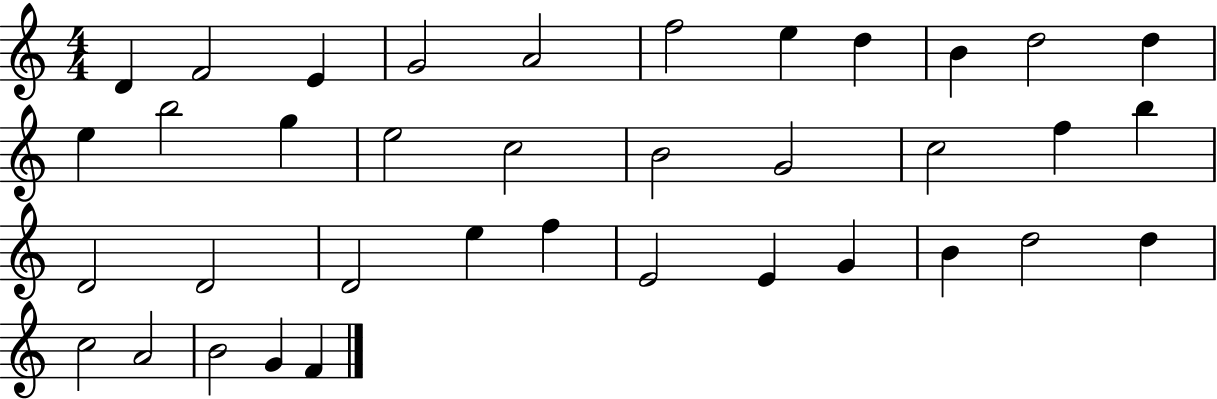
X:1
T:
M:4/4
L:1/8
K:C
D2 F4 E2 | G4 A4 | f4 e2 d2 | B2 d4 d2 |
e2 b4 g2 | e4 c4 | B4 G4 | c4 f2 b2 |
D4 D4 | D4 e2 f2 | E4 E2 G2 | B2 d4 d2 |
c4 A4 | B4 G2 F2 |]